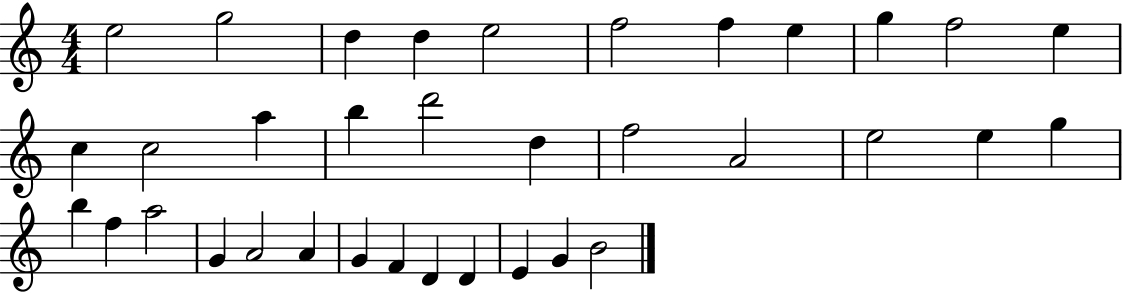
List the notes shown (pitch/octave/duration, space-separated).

E5/h G5/h D5/q D5/q E5/h F5/h F5/q E5/q G5/q F5/h E5/q C5/q C5/h A5/q B5/q D6/h D5/q F5/h A4/h E5/h E5/q G5/q B5/q F5/q A5/h G4/q A4/h A4/q G4/q F4/q D4/q D4/q E4/q G4/q B4/h